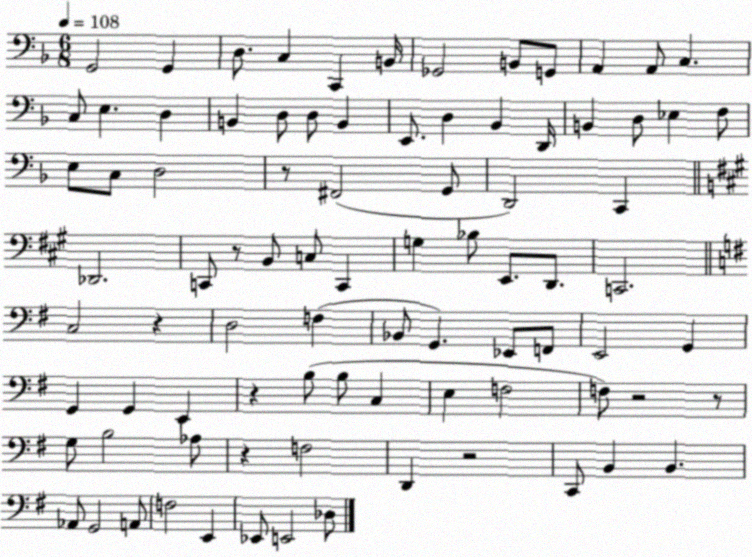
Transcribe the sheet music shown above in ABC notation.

X:1
T:
M:6/8
L:1/8
Q:1/4=108
K:F clef=bass
G,,4 G,,2 | D,3/2 C,2 C,,2 =B,,/2 | _G,,4 =B,, =G,, | A,,2 A,, C,3 |
C, E,3 D,2 | =B,,2 D, D, =B,,2 | E,,3/2 D,2 B,,2 D,,/2 | =B,,2 D, _E,2 F, |
E, C, D,4 | z (^F,,4 G,, | D,,4) C,,2 ||
K:A clef=bass
_D,,6 | =C,, z B,, =C, =C,,2 | =G,2 _B, E,,3/2 D,,3/2 | =C,,6 ||
K:G clef=bass
C,4 z2 | D,4 (=F,2 | _B,, G,,3) _E,, =F,, | E,,4 G,,2 |
G,,2 G,,2 E,,2 | z2 (B, B, C,2 | E,2 =F,4 | =F,) z4 z |
G, B,4 _A, | z2 =F,4 | D,,2 z4 | C,, B,,2 B,,3 |
_A,, G,,4 =A,, | =F,4 E,,2 | _E,, =E,,4 _D, |]